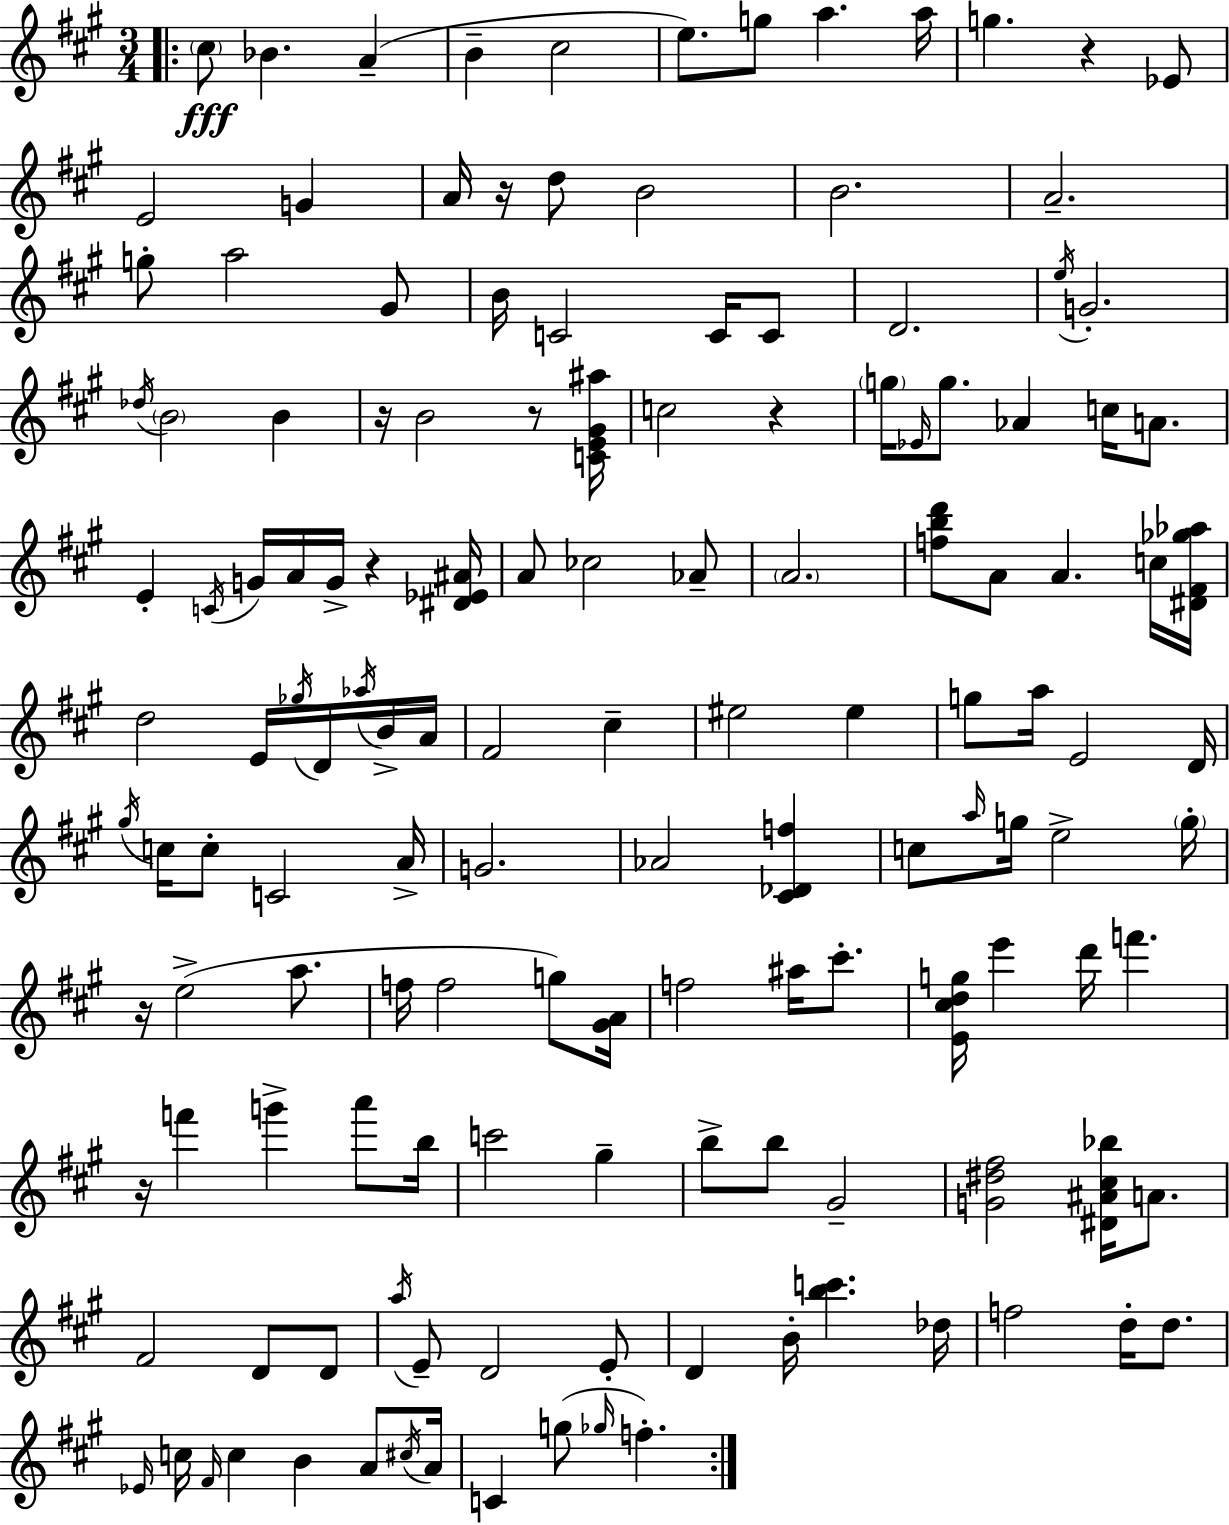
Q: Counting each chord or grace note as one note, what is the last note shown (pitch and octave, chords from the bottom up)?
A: F5